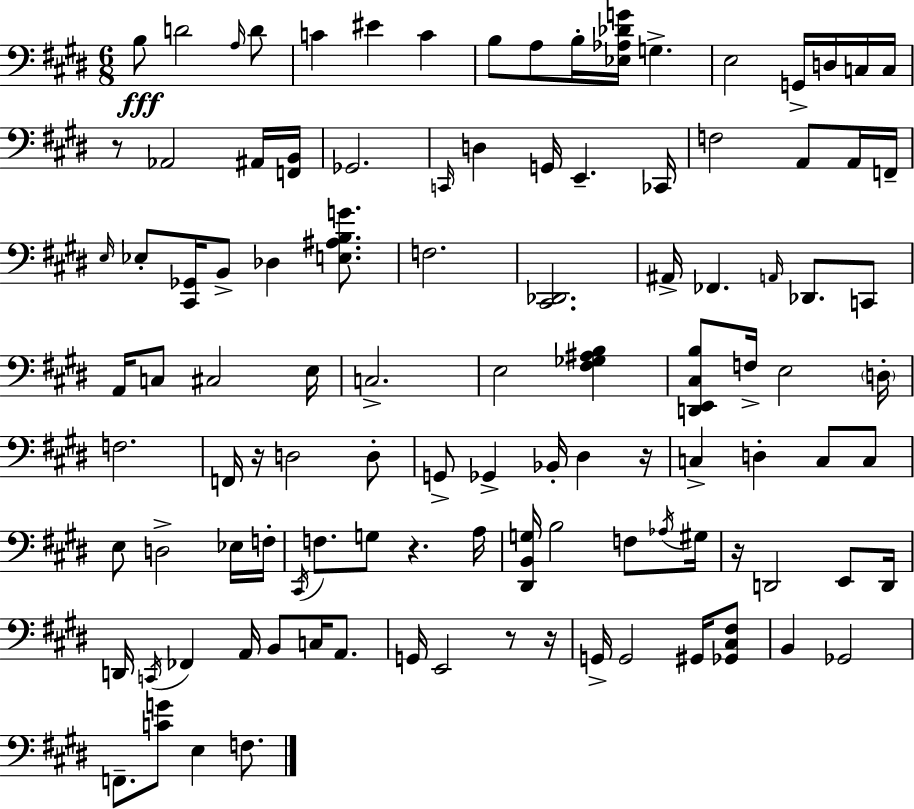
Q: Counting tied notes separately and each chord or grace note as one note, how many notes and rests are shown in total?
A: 108